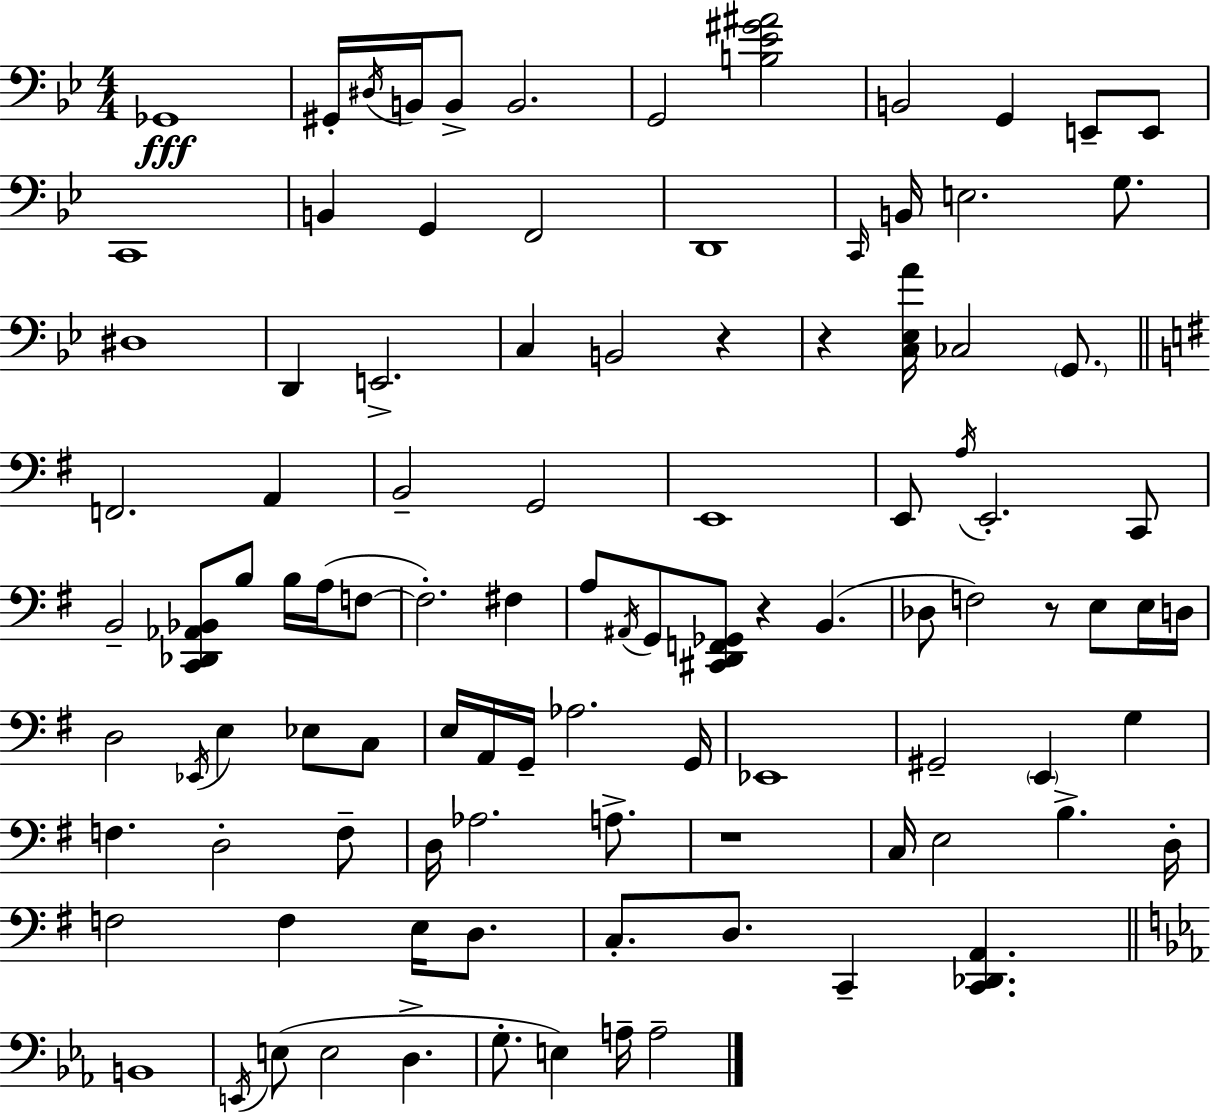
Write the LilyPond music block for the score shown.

{
  \clef bass
  \numericTimeSignature
  \time 4/4
  \key g \minor
  ges,1\fff | gis,16-. \acciaccatura { dis16 } b,16 b,8-> b,2. | g,2 <b ees' gis' ais'>2 | b,2 g,4 e,8-- e,8 | \break c,1 | b,4 g,4 f,2 | d,1 | \grace { c,16 } b,16 e2. g8. | \break dis1 | d,4 e,2.-> | c4 b,2 r4 | r4 <c ees a'>16 ces2 \parenthesize g,8. | \break \bar "||" \break \key e \minor f,2. a,4 | b,2-- g,2 | e,1 | e,8 \acciaccatura { a16 } e,2.-. c,8 | \break b,2-- <c, des, aes, bes,>8 b8 b16 a16( f8~ | f2.-.) fis4 | a8 \acciaccatura { ais,16 } g,8 <cis, d, f, ges,>8 r4 b,4.( | des8 f2) r8 e8 e16 d16 | \break d2 \acciaccatura { ees,16 } e4 ees8 c8 | e16 a,16 g,16-- aes2. g,16 | ees,1 | gis,2-- \parenthesize e,4 g4 | \break f4. d2-. f8-- | d16 aes2. a8.-> | r1 | c16 e2 b4.-> d16-. | \break f2 f4 e16 d8. | c8.-. d8. c,4-- <c, des, a,>4. | \bar "||" \break \key ees \major b,1 | \acciaccatura { e,16 }( e8 e2 d4.-> | g8.-. e4) a16-- a2-- | \bar "|."
}